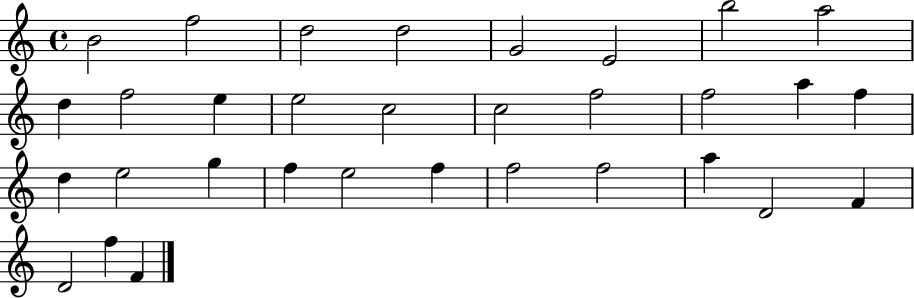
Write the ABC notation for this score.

X:1
T:
M:C
L:1/8
K:C
B4 f4 | d4 d4 | G4 E4 | b4 a4 |
d2 f4 e2 | e4 c4 | c4 f4 | f4 a2 f2 |
d2 e4 g2 | f2 e4 f2 | f4 f4 | a2 D4 F2 |
D4 f2 F2 |]